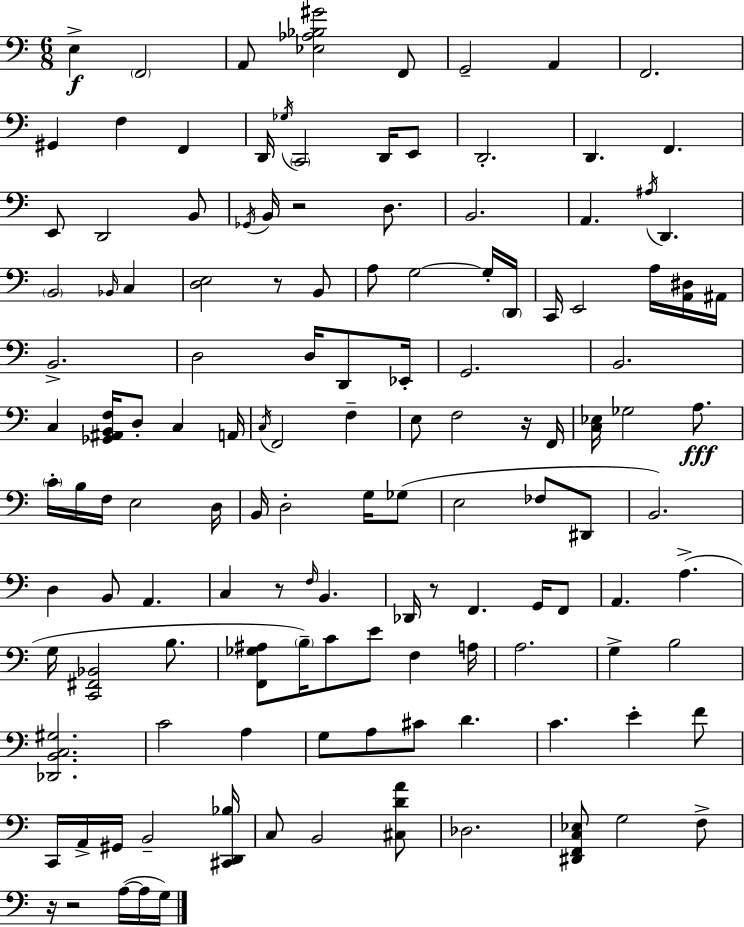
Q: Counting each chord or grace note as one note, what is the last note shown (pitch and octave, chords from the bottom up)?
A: G3